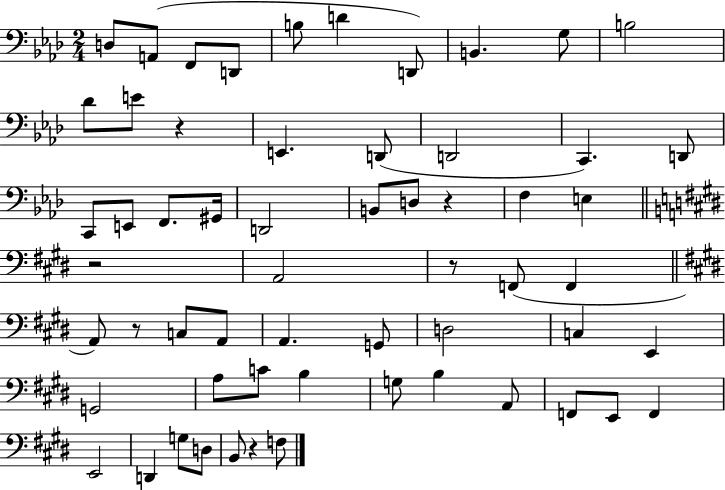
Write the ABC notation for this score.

X:1
T:
M:2/4
L:1/8
K:Ab clef=bass
=D, (=A,, F,, =D,, | =B, =D2 =D,,) | =B,,3 G, | =B,4 |
D =E z2 | =E,,3 (=D,, | =D,,4 | C,,3) =D,, |
C,, =E,, F,,3/2 ^G,,/2 | =D,,4 | =B,, =D, z2 | F,2 =E,2 ||
K:E clef=bass
z4 | A,,4 | z (=F,, =F,,2 ||
K:E clef=bass
A,,) z =C, A,, | A,,3 =G,, | =D,4 | =C,2 E,,2 |
=G,,4 | A, =C B,2 | =G, B,2 A,, | =F,, E,, =F,,2 |
E,,4 | =D,,2 =G, =D, | B,, z2 =F, |]